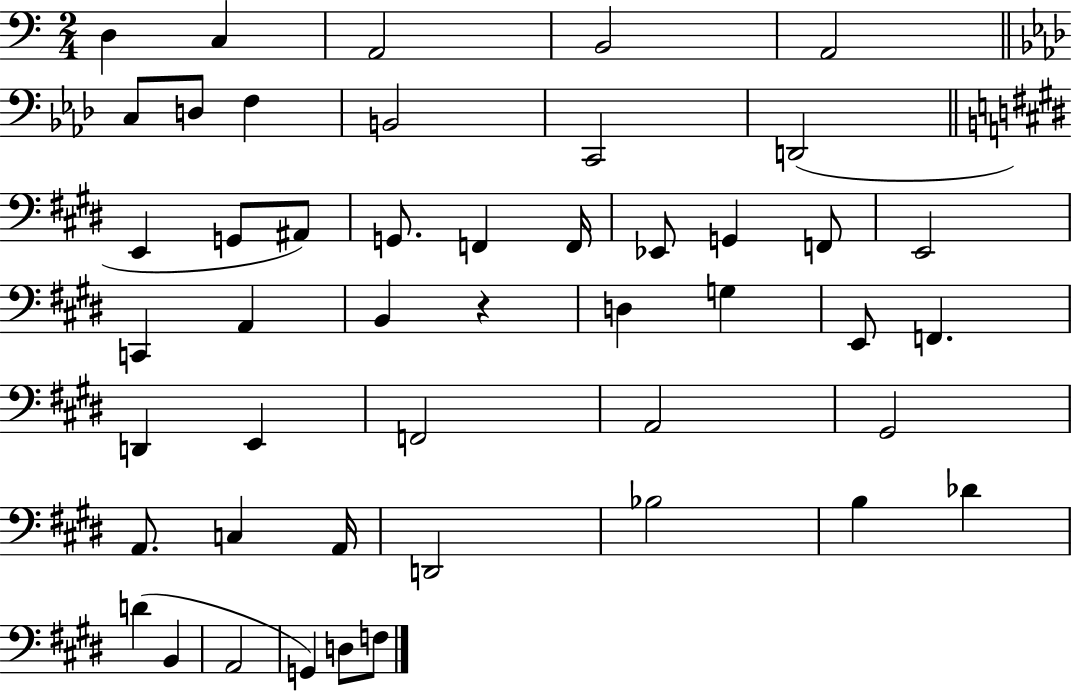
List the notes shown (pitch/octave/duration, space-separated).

D3/q C3/q A2/h B2/h A2/h C3/e D3/e F3/q B2/h C2/h D2/h E2/q G2/e A#2/e G2/e. F2/q F2/s Eb2/e G2/q F2/e E2/h C2/q A2/q B2/q R/q D3/q G3/q E2/e F2/q. D2/q E2/q F2/h A2/h G#2/h A2/e. C3/q A2/s D2/h Bb3/h B3/q Db4/q D4/q B2/q A2/h G2/q D3/e F3/e